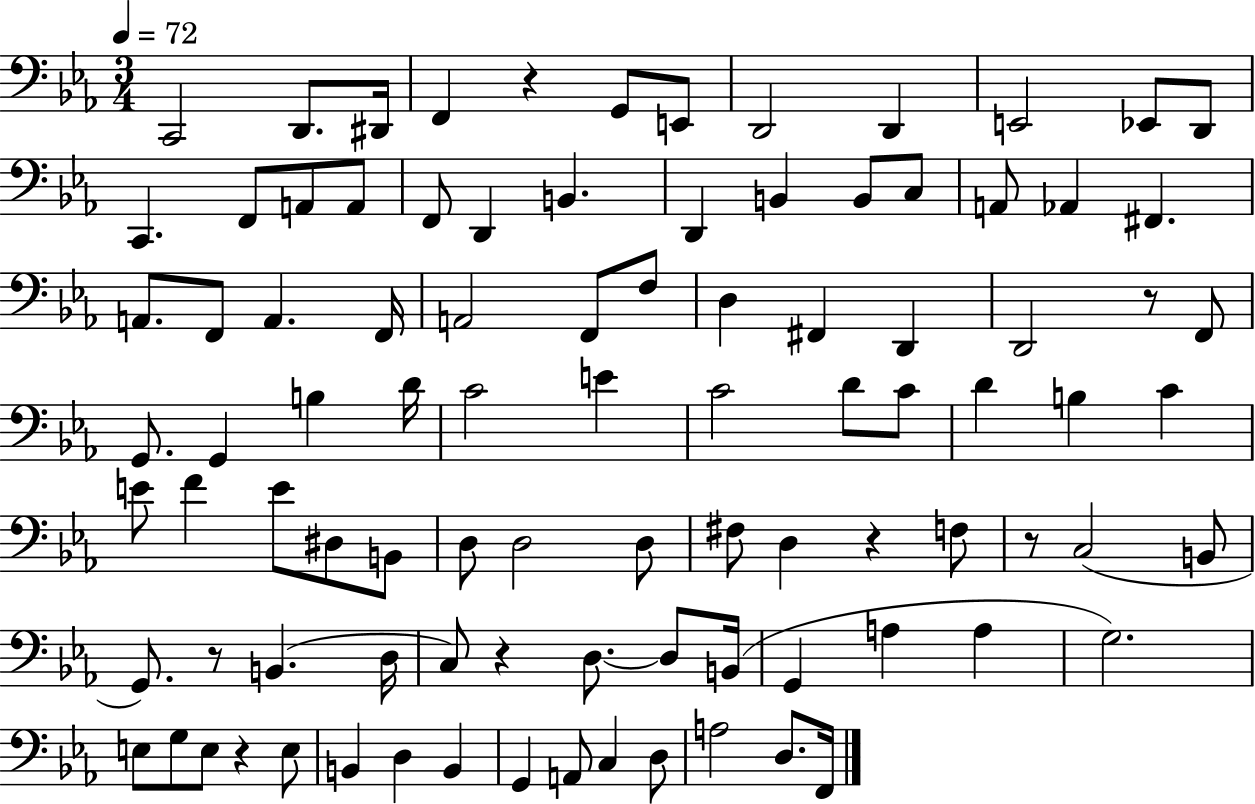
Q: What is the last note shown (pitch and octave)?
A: F2